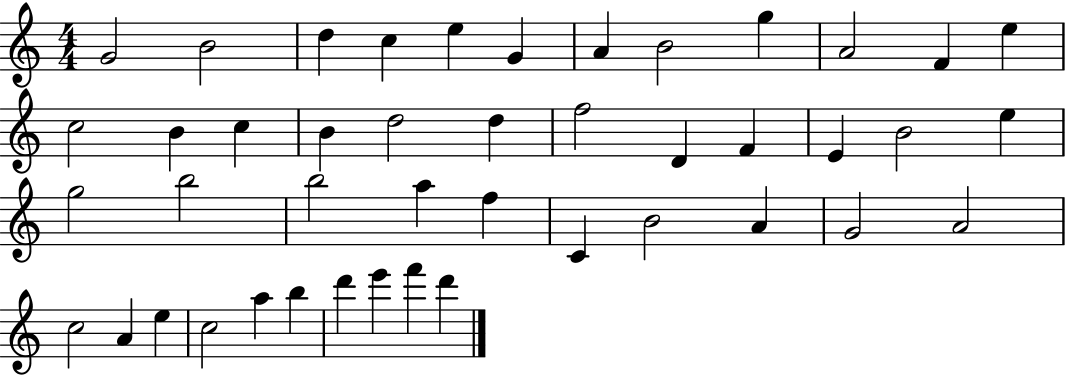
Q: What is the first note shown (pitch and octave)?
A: G4